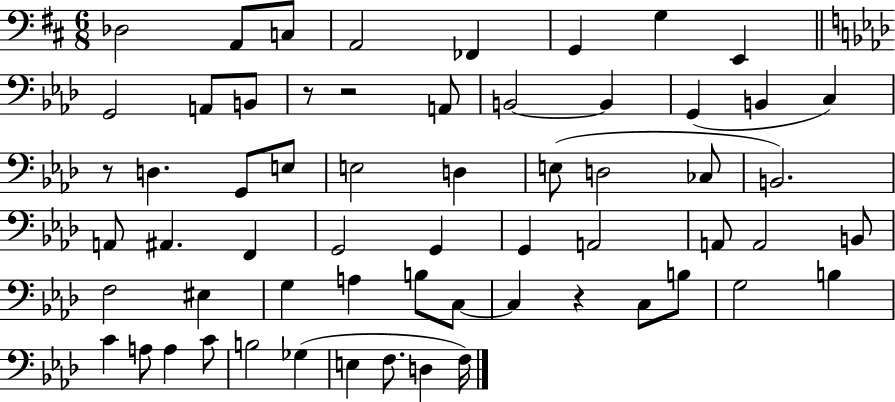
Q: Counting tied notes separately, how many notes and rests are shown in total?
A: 61